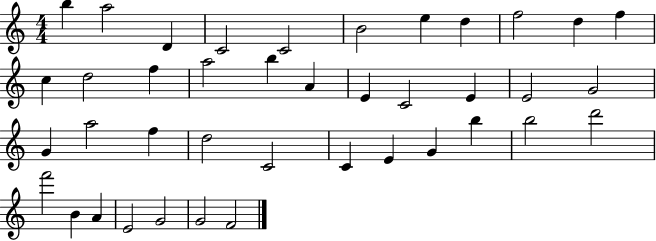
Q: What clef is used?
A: treble